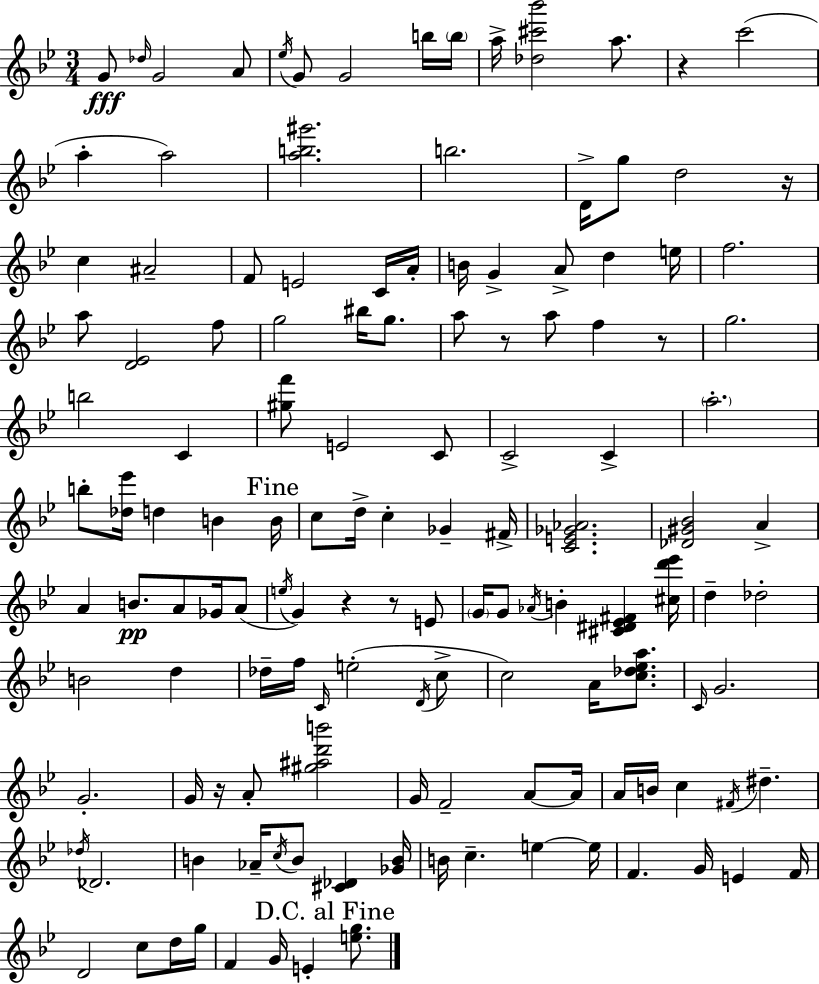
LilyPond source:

{
  \clef treble
  \numericTimeSignature
  \time 3/4
  \key g \minor
  g'8\fff \grace { des''16 } g'2 a'8 | \acciaccatura { ees''16 } g'8 g'2 b''16 \parenthesize b''16 | a''16-> <des'' cis''' bes'''>2 a''8. | r4 c'''2( | \break a''4-. a''2) | <a'' b'' gis'''>2. | b''2. | d'16-> g''8 d''2 r16 | \break c''4 ais'2-- | f'8 e'2 c'16 a'16-. | b'16 g'4-> a'8-> d''4 e''16 | f''2. | \break a''8 <d' ees'>2 f''8 | g''2 bis''16 g''8. | a''8 r8 a''8 f''4 r8 | g''2. | \break b''2 c'4 | <gis'' f'''>8 e'2 c'8 | c'2-> c'4-> | \parenthesize a''2.-. | \break b''8-. <des'' ees'''>16 d''4 b'4 b'16 | \once \override Score.RehearsalMark.break-visibility = #begin-of-line-invisible \once \override Score.RehearsalMark.self-alignment-X = #RIGHT \mark "Fine" c''8 d''16-> c''4-. ges'4-- fis'16-> | <c' e' ges' aes'>2. | <des' gis' bes'>2 a'4-> | \break a'4 b'8.\pp a'8 ges'16 a'8( | \acciaccatura { e''16 } g'4) r4 r8 e'8 | \parenthesize g'16 g'8 \acciaccatura { aes'16 } b'4-. <cis' dis' ees' fis'>4 <cis'' d''' ees'''>16 | d''4-- des''2-. | \break b'2 d''4 | des''16-- f''16 \grace { c'16 } e''2-.( \acciaccatura { d'16 } c''8-> | c''2) a'16 <c'' des'' ees'' a''>8. | \grace { c'16 } g'2. | \break g'2.-. | g'16 r16 a'8-. <gis'' ais'' d''' b'''>2 | g'16 f'2-- a'8~ a'16 | a'16 b'16 c''4 \acciaccatura { fis'16 } dis''4.-- | \break \acciaccatura { des''16 } des'2. | b'4 aes'16-- \acciaccatura { c''16 } b'8 <cis' des'>4 <ges' b'>16 | b'16 c''4.-- e''4~ e''16 | f'4. g'16 e'4 f'16 | \break d'2 c''8 d''16 g''16 | f'4 g'16 e'4-. <e'' g''>8. | \once \override Score.RehearsalMark.break-visibility = #begin-of-line-invisible \once \override Score.RehearsalMark.self-alignment-X = #RIGHT \mark "D.C. al Fine" \bar "|."
}